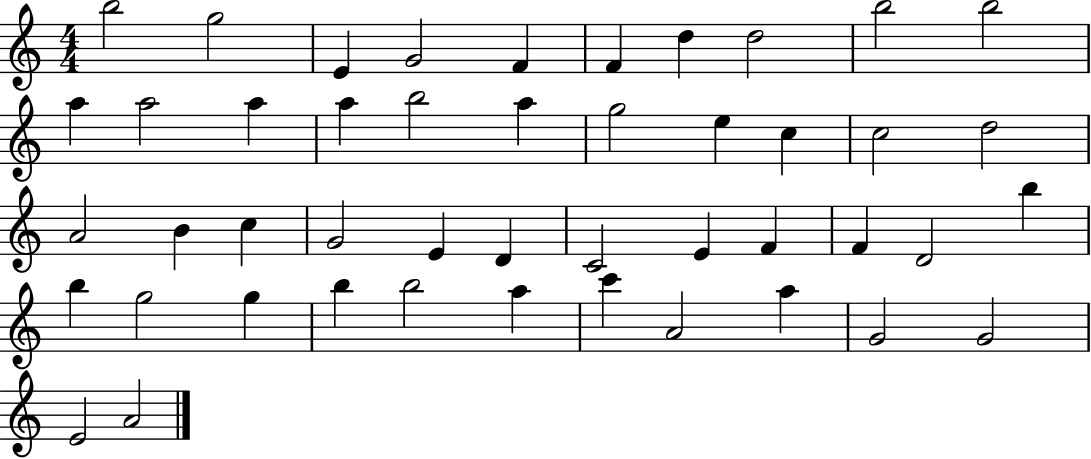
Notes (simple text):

B5/h G5/h E4/q G4/h F4/q F4/q D5/q D5/h B5/h B5/h A5/q A5/h A5/q A5/q B5/h A5/q G5/h E5/q C5/q C5/h D5/h A4/h B4/q C5/q G4/h E4/q D4/q C4/h E4/q F4/q F4/q D4/h B5/q B5/q G5/h G5/q B5/q B5/h A5/q C6/q A4/h A5/q G4/h G4/h E4/h A4/h